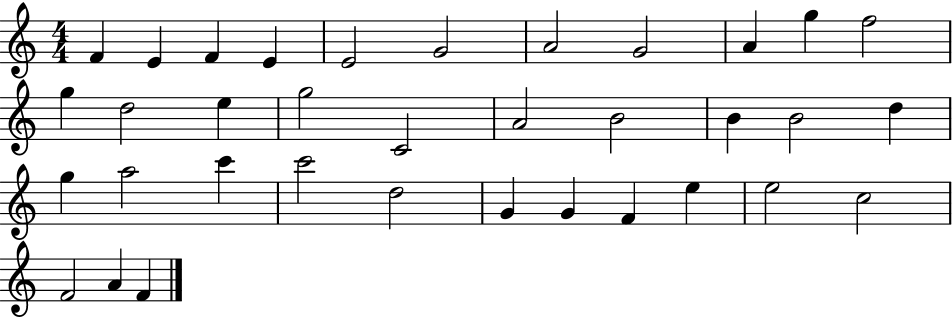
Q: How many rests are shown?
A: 0